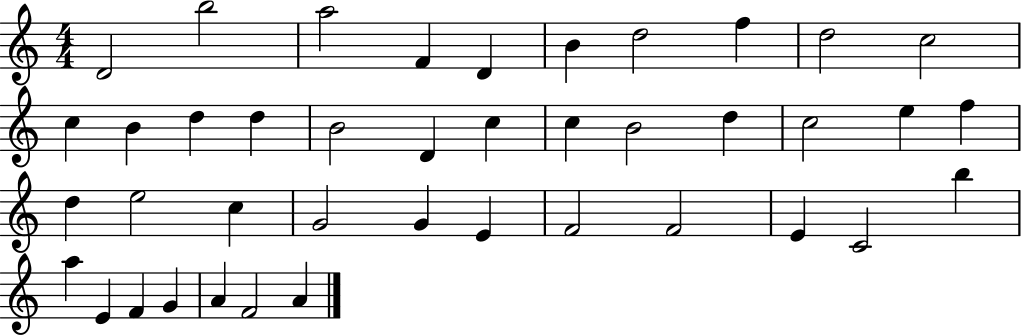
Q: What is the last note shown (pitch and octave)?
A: A4